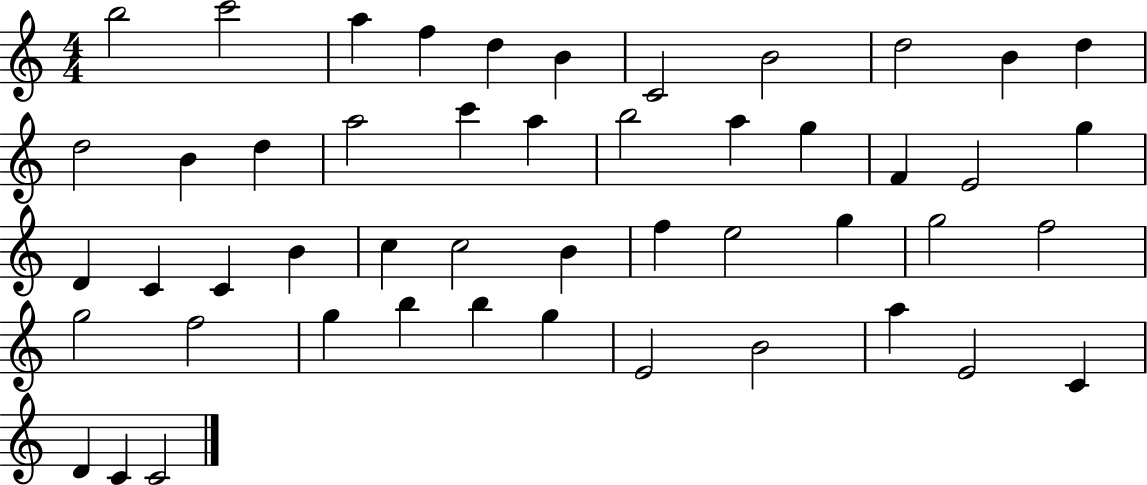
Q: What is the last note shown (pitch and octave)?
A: C4